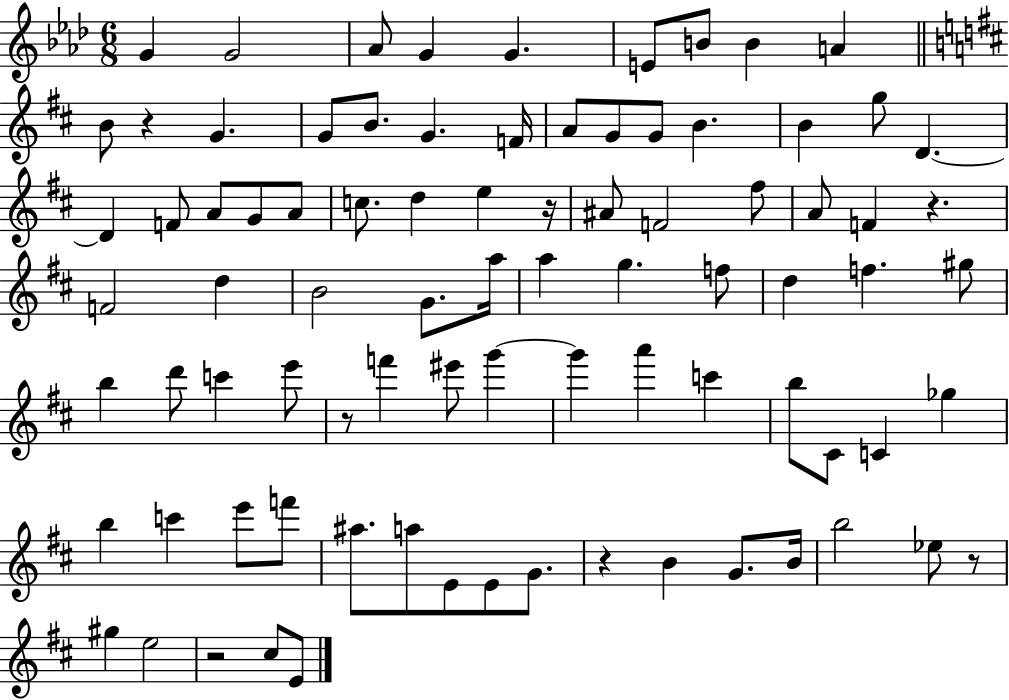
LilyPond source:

{
  \clef treble
  \numericTimeSignature
  \time 6/8
  \key aes \major
  g'4 g'2 | aes'8 g'4 g'4. | e'8 b'8 b'4 a'4 | \bar "||" \break \key b \minor b'8 r4 g'4. | g'8 b'8. g'4. f'16 | a'8 g'8 g'8 b'4. | b'4 g''8 d'4.~ | \break d'4 f'8 a'8 g'8 a'8 | c''8. d''4 e''4 r16 | ais'8 f'2 fis''8 | a'8 f'4 r4. | \break f'2 d''4 | b'2 g'8. a''16 | a''4 g''4. f''8 | d''4 f''4. gis''8 | \break b''4 d'''8 c'''4 e'''8 | r8 f'''4 eis'''8 g'''4~ | g'''4 a'''4 c'''4 | b''8 cis'8 c'4 ges''4 | \break b''4 c'''4 e'''8 f'''8 | ais''8. a''8 e'8 e'8 g'8. | r4 b'4 g'8. b'16 | b''2 ees''8 r8 | \break gis''4 e''2 | r2 cis''8 e'8 | \bar "|."
}